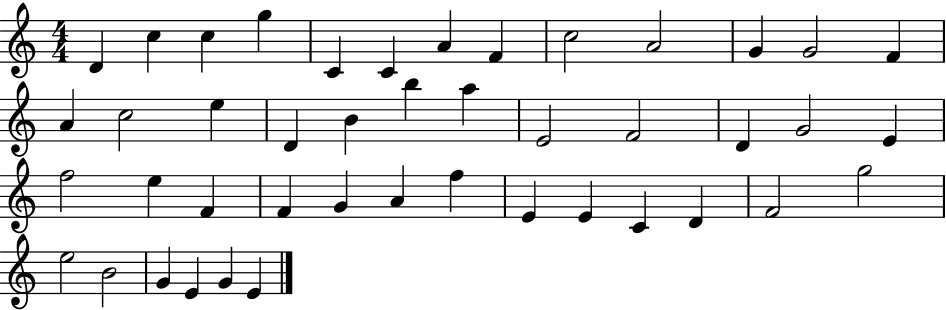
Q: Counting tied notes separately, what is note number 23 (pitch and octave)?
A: D4